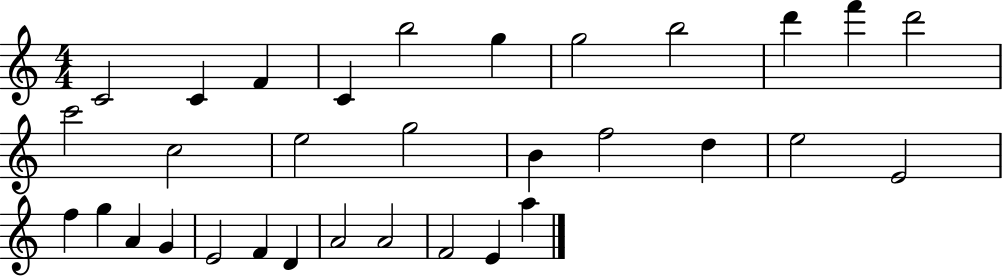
X:1
T:
M:4/4
L:1/8
K:C
C4 C2 F2 | C2 b4 g2 | g4 b4 | d'2 f'2 d'4 |
c'4 c4 | e4 g4 | B2 f4 d2 | e4 E4 |
f2 g2 A2 G2 | E4 F2 D2 | A4 A4 | F4 E2 a2 |]